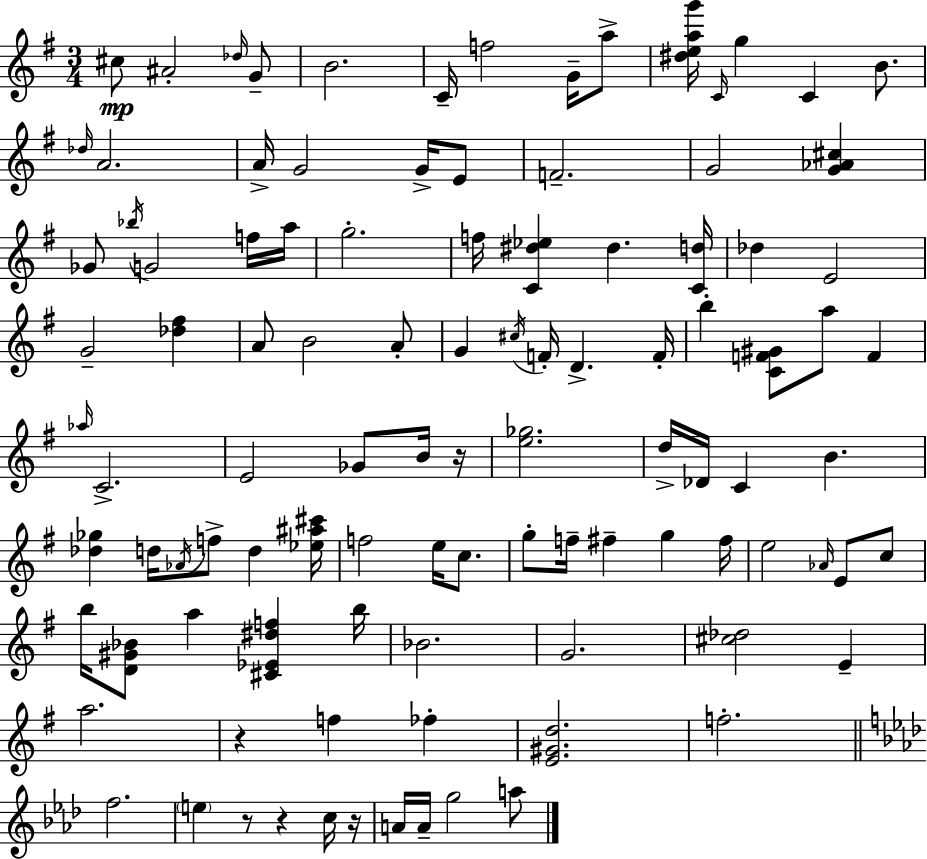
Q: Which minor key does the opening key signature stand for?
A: E minor